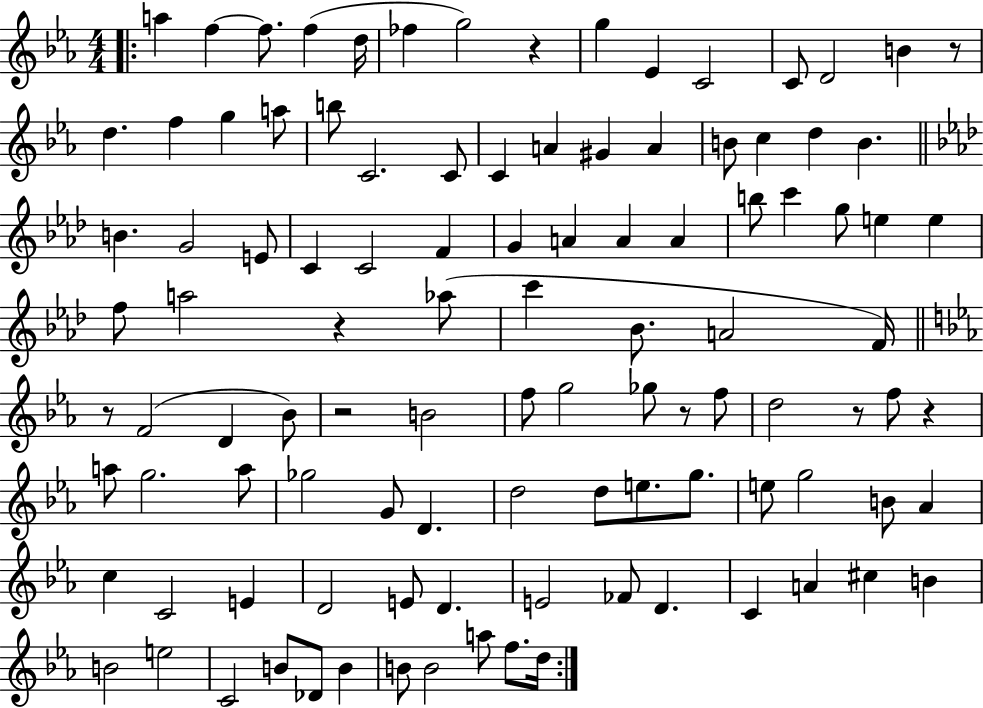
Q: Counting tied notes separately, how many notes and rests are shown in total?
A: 106